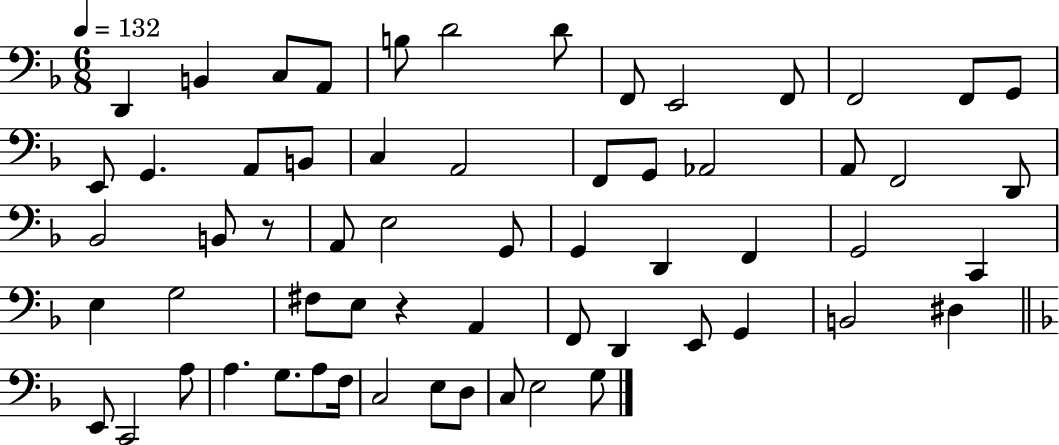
{
  \clef bass
  \numericTimeSignature
  \time 6/8
  \key f \major
  \tempo 4 = 132
  d,4 b,4 c8 a,8 | b8 d'2 d'8 | f,8 e,2 f,8 | f,2 f,8 g,8 | \break e,8 g,4. a,8 b,8 | c4 a,2 | f,8 g,8 aes,2 | a,8 f,2 d,8 | \break bes,2 b,8 r8 | a,8 e2 g,8 | g,4 d,4 f,4 | g,2 c,4 | \break e4 g2 | fis8 e8 r4 a,4 | f,8 d,4 e,8 g,4 | b,2 dis4 | \break \bar "||" \break \key f \major e,8 c,2 a8 | a4. g8. a8 f16 | c2 e8 d8 | c8 e2 g8 | \break \bar "|."
}